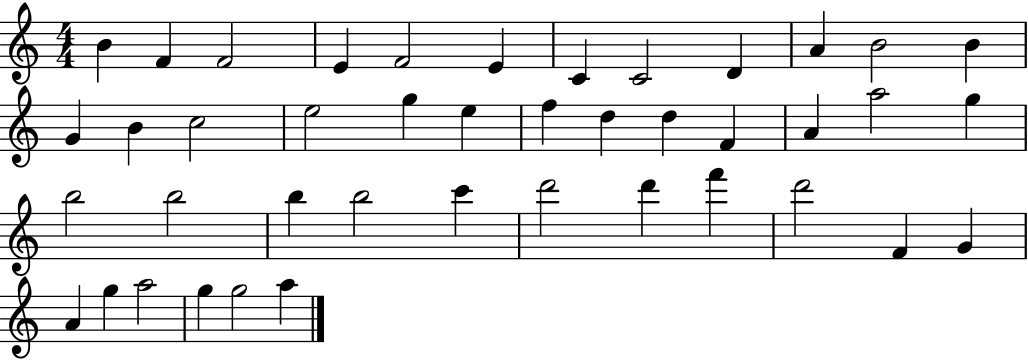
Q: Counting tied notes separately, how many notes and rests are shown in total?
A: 42